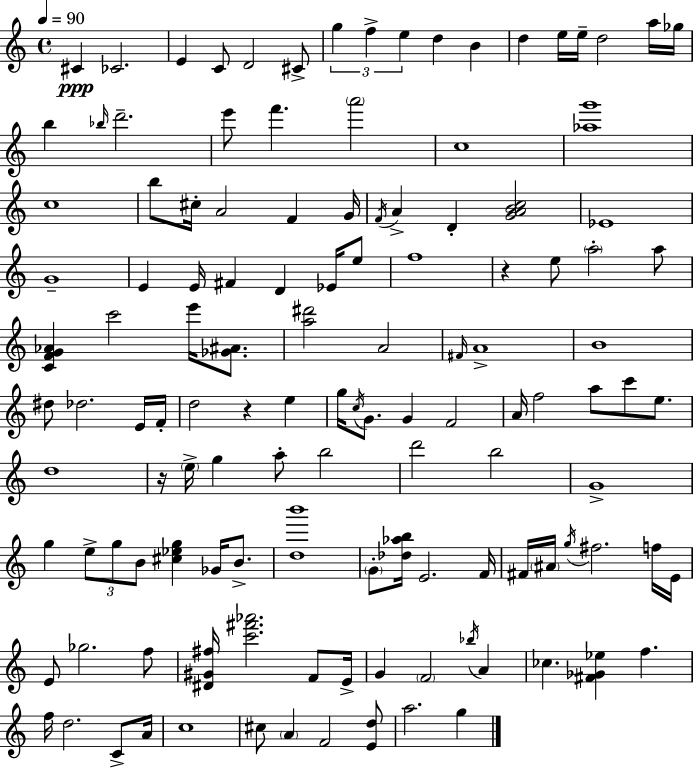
{
  \clef treble
  \time 4/4
  \defaultTimeSignature
  \key c \major
  \tempo 4 = 90
  cis'4\ppp ces'2. | e'4 c'8 d'2 cis'8-> | \tuplet 3/2 { g''4 f''4-> e''4 } d''4 b'4 | d''4 e''16 e''16-- d''2 a''16 ges''16 | \break b''4 \grace { bes''16 } d'''2.-- | e'''8 f'''4. \parenthesize a'''2 | c''1 | <aes'' g'''>1 | \break c''1 | b''8 cis''16-. a'2 f'4 g'16 | \acciaccatura { f'16 } a'4-> d'4-. <g' a' b' c''>2 | ees'1 | \break g'1-- | e'4 e'16 fis'4 d'4 ees'16 e''8 | f''1 | r4 e''8 \parenthesize a''2-. a''8 | \break <c' f' g' aes'>4 c'''2 e'''16 <ges' ais'>8. | <a'' dis'''>2 a'2 | \grace { fis'16 } a'1-> | b'1 | \break dis''8 des''2. e'16 f'16-. | d''2 r4 e''4 | g''16 \acciaccatura { c''16 } g'8. g'4 f'2 | a'16 f''2 a''8 c'''8 e''8. | \break d''1 | r16 \parenthesize e''16-> g''4 a''8-. b''2 | d'''2 b''2 | g'1-> | \break g''4 \tuplet 3/2 { e''8-> g''8 b'8 } <cis'' ees'' g''>4 ges'16 b'8.-> | <d'' b'''>1 | \parenthesize g'8-. <des'' aes'' b''>16 e'2. f'16 | fis'16 \parenthesize ais'16 \acciaccatura { g''16 } fis''2. f''16 e'16 | \break e'8 ges''2. f''8 | <dis' gis' fis''>16 <c''' fis''' aes'''>2. f'8 e'16-> | g'4 \parenthesize f'2 \acciaccatura { bes''16 } a'4 | ces''4. <fis' ges' ees''>4 f''4. | \break f''16 d''2. c'8-> a'16 | c''1 | cis''8 \parenthesize a'4 f'2 <e' d''>8 | a''2. g''4 | \break \bar "|."
}